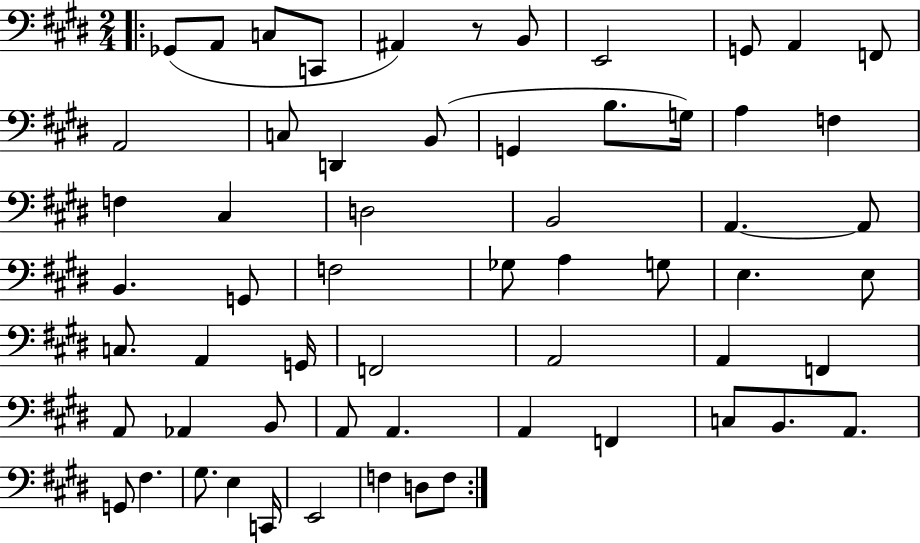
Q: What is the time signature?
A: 2/4